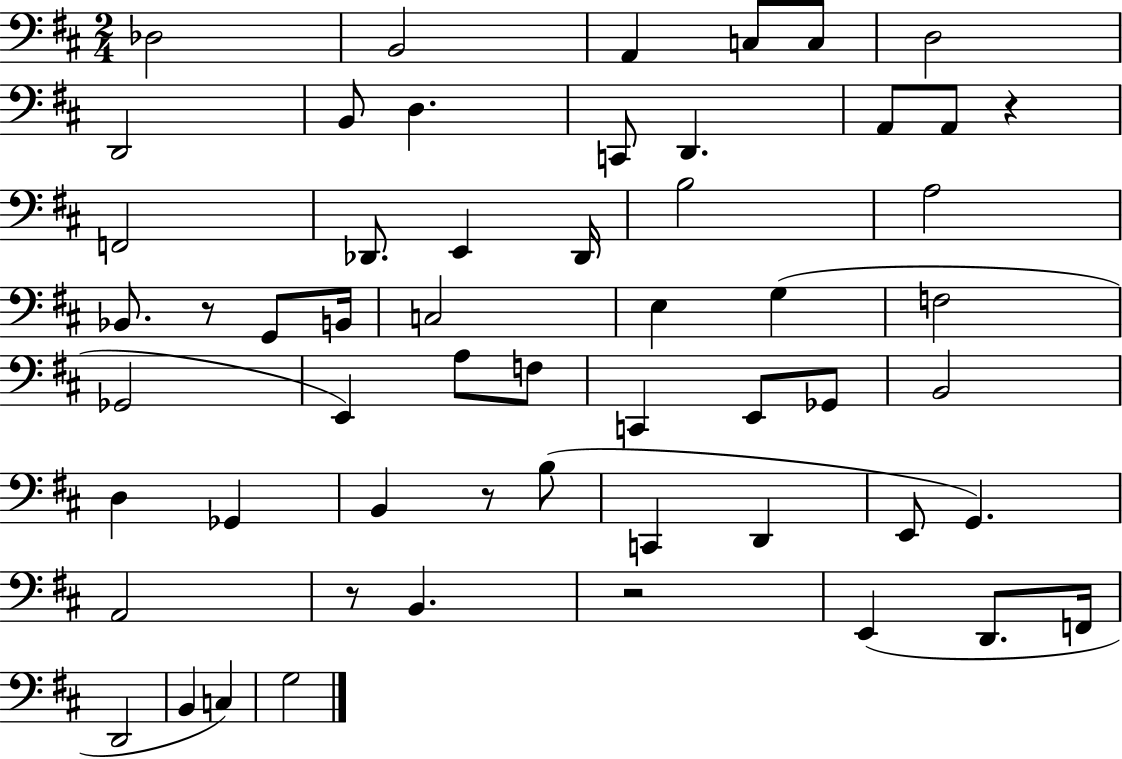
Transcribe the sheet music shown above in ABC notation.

X:1
T:
M:2/4
L:1/8
K:D clef=bass
_D,4 | B,,4 | A,,2 =C, =C, | D,4 |
D,,4 | B,, D,3 | =C,, D,,3 | A,, A,, z2 |
=F,,4 | _D,,3/2 E,,2 _D,,/2 | B,4 | A,4 |
_B,,3/2 z G,, =B,,/2 | =C,4 | E,2 (G,2 | =F,4 |
_G,,4 | E,,2) A, =F, | =C,,2 E,, _G,, | B,,4 |
D,2 _G,,2 | B,,2 z (B, | =C,,2 D,,2 | E,, G,,3) |
A,,4 | z B,,3 | z4 | (E,,2 D,,3/2 =F,,/2 |
D,,4 | B,,2 =C,2) | G,4 |]